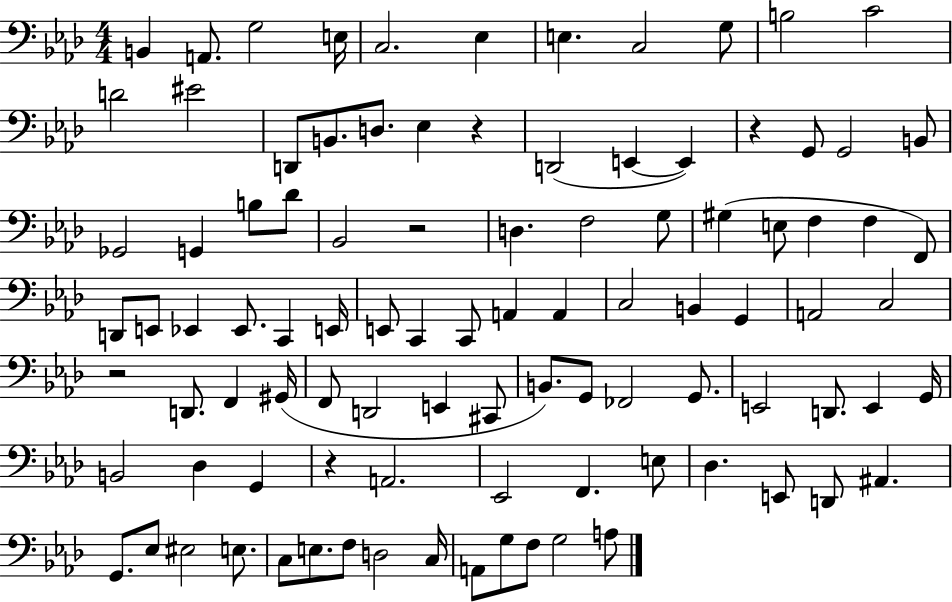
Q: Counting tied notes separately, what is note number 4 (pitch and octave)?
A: E3